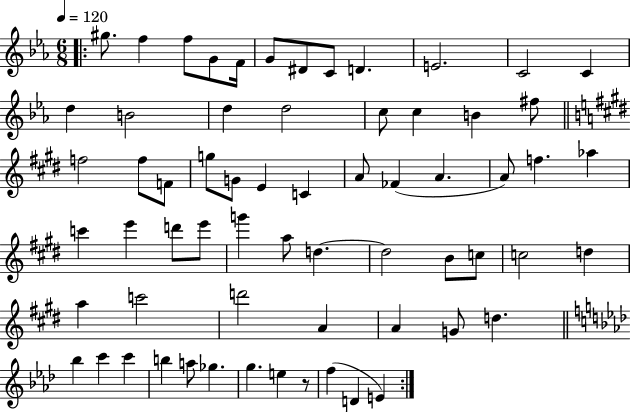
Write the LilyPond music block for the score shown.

{
  \clef treble
  \numericTimeSignature
  \time 6/8
  \key ees \major
  \tempo 4 = 120
  \repeat volta 2 { \bar ".|:" gis''8. f''4 f''8 g'8 f'16 | g'8 dis'8 c'8 d'4. | e'2. | c'2 c'4 | \break d''4 b'2 | d''4 d''2 | c''8 c''4 b'4 fis''8 | \bar "||" \break \key e \major f''2 f''8 f'8 | g''8 g'8 e'4 c'4 | a'8 fes'4( a'4. | a'8) f''4. aes''4 | \break c'''4 e'''4 d'''8 e'''8 | g'''4 a''8 d''4.~ | d''2 b'8 c''8 | c''2 d''4 | \break a''4 c'''2 | d'''2 a'4 | a'4 g'8 d''4. | \bar "||" \break \key aes \major bes''4 c'''4 c'''4 | b''4 a''8 ges''4. | g''4. e''4 r8 | f''4( d'4 e'4) | \break }
}